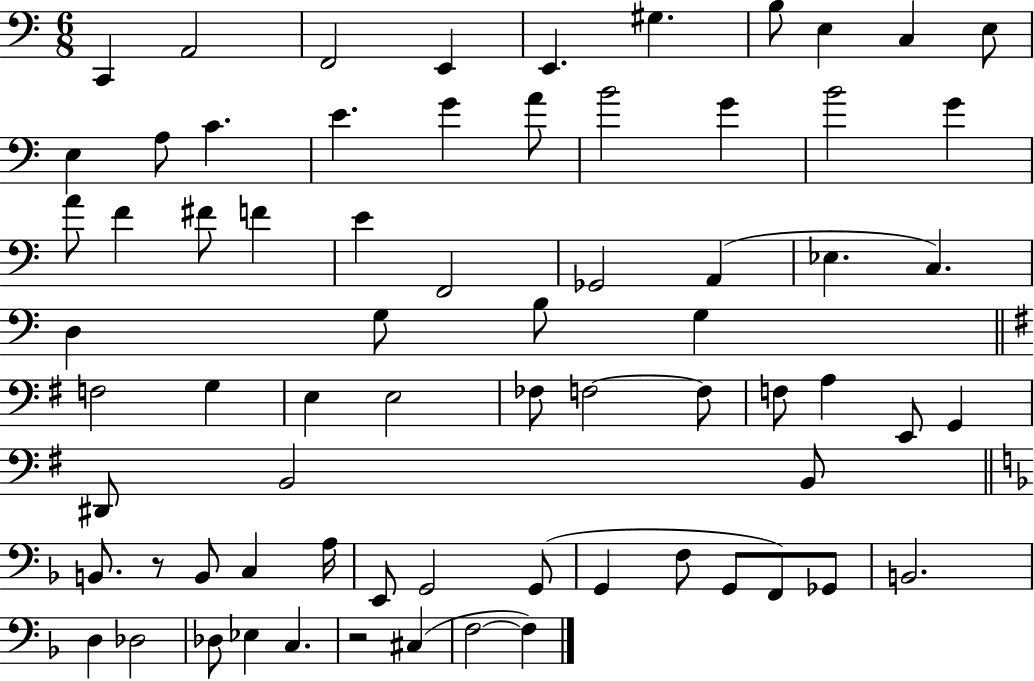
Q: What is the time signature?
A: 6/8